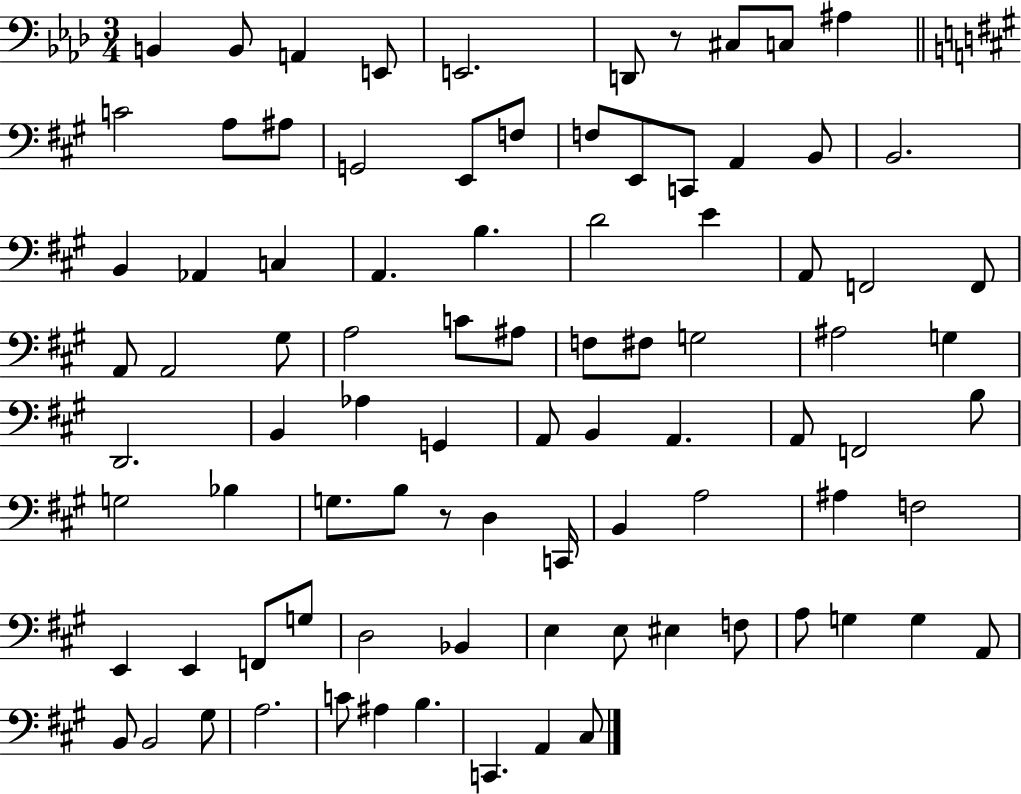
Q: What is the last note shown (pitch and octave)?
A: C#3